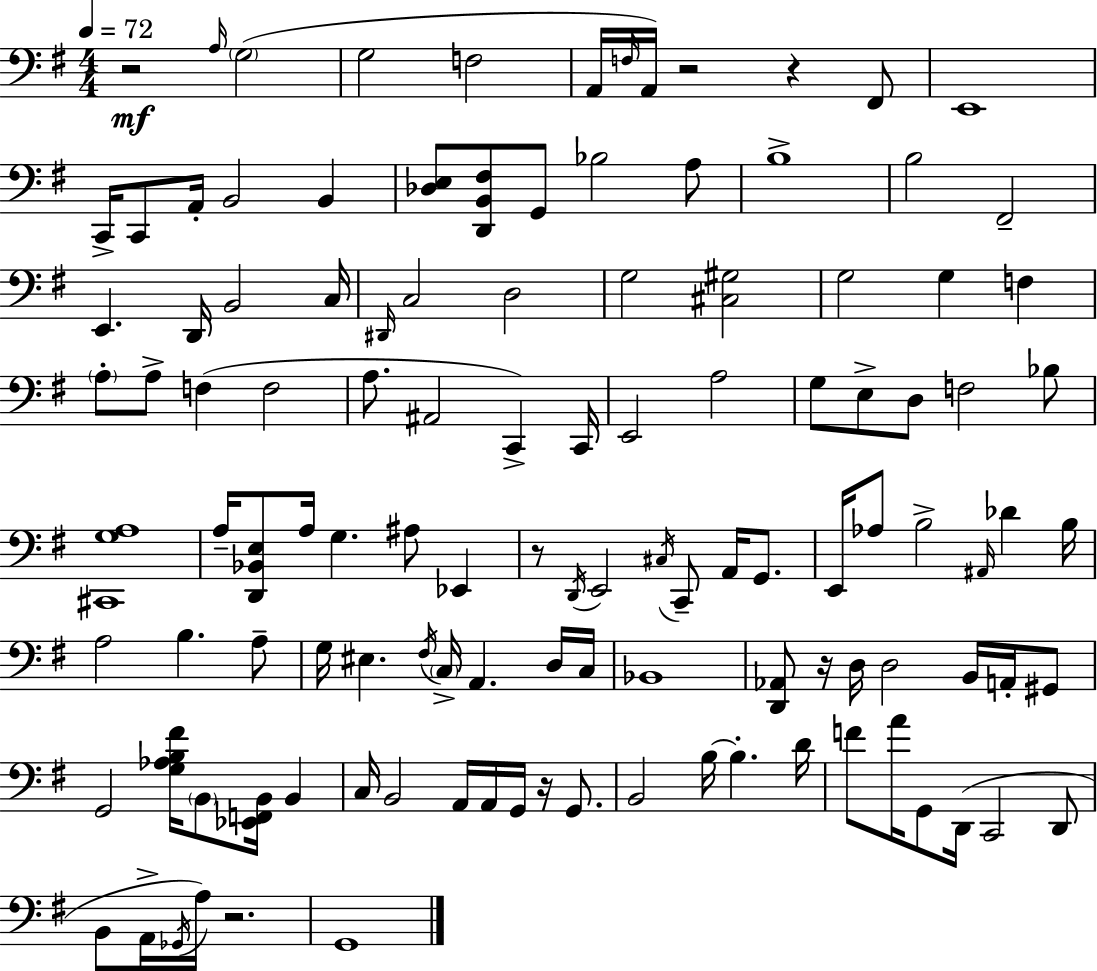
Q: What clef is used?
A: bass